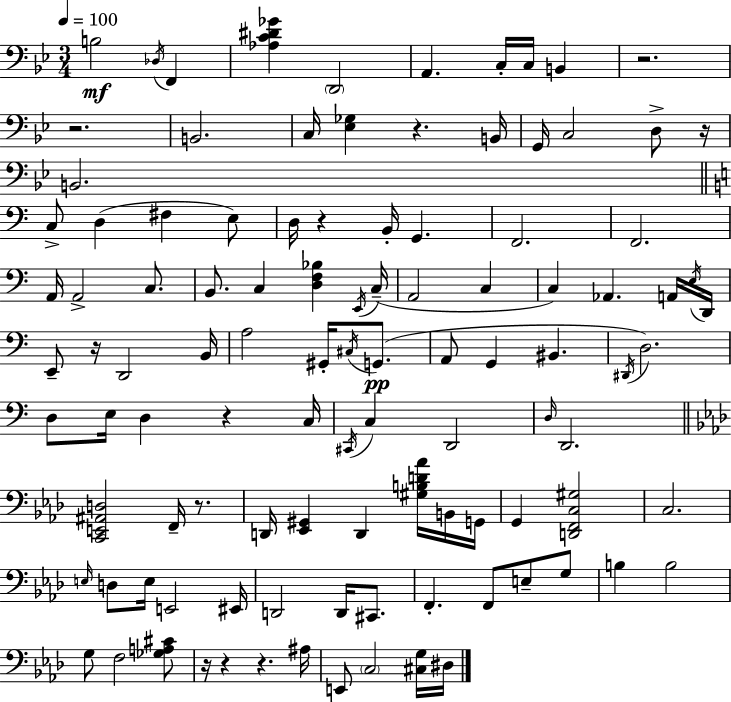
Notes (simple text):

B3/h {Db3/s} F2/q [Ab3,C4,D#4,Gb4]/q D2/h A2/q. C3/s C3/s B2/q R/h. R/h. B2/h. C3/s [Eb3,Gb3]/q R/q. B2/s G2/s C3/h D3/e R/s B2/h. C3/e D3/q F#3/q E3/e D3/s R/q B2/s G2/q. F2/h. F2/h. A2/s A2/h C3/e. B2/e. C3/q [D3,F3,Bb3]/q {E2/s} C3/s A2/h C3/q C3/q Ab2/q. A2/s {E3/s} D2/s E2/e R/s D2/h B2/s A3/h G#2/s {C#3/s} G2/e. A2/e G2/q B#2/q. {D#2/s} D3/h. D3/e E3/s D3/q R/q C3/s {C#2/s} C3/q D2/h {D3/s} D2/h. [C2,E2,A#2,D3]/h F2/s R/e. D2/s [Eb2,G#2]/q D2/q [G#3,B3,D4,Ab4]/s B2/s G2/s G2/q [D2,F2,C3,G#3]/h C3/h. {E3/s} D3/e E3/s E2/h E#2/s D2/h D2/s C#2/e. F2/q. F2/e E3/e G3/e B3/q B3/h G3/e F3/h [Gb3,A3,C#4]/e R/s R/q R/q. A#3/s E2/e C3/h [C#3,G3]/s D#3/s